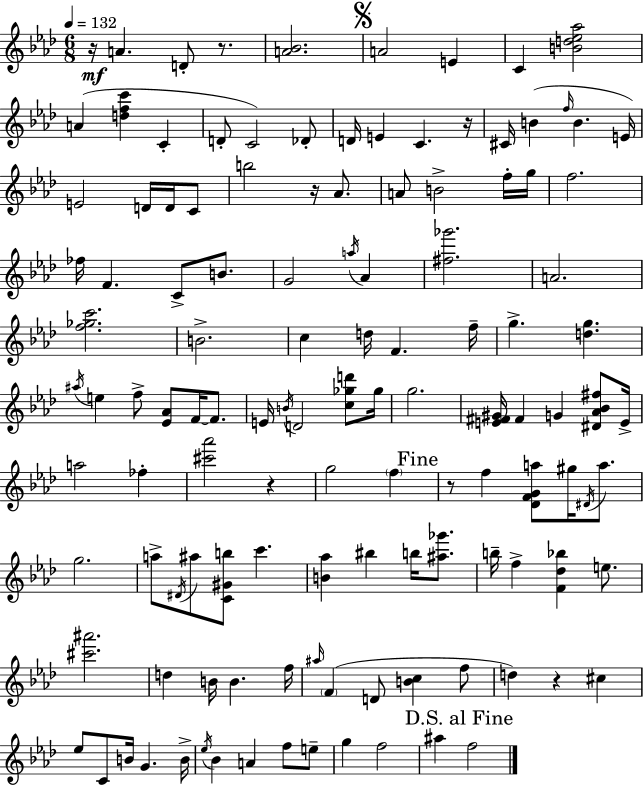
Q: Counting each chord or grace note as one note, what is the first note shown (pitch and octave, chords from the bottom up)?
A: A4